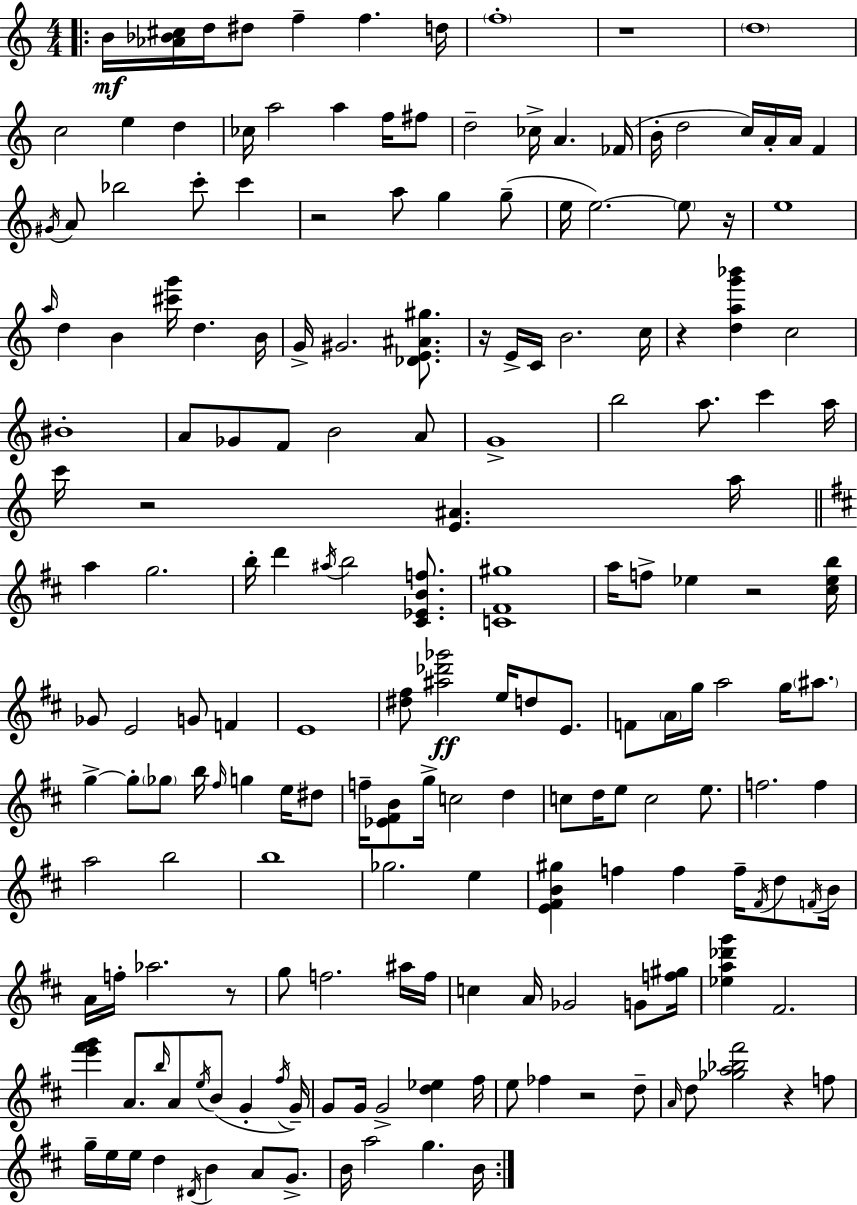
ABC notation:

X:1
T:
M:4/4
L:1/8
K:Am
|: !mf!B/2 [_A_B^c]/2 d/2 ^d !tenuto!f2 f3 =d/2 | .f8 | z8 | d8 |
c4 e2 d2 | _c/2 a4 a2 f/2 ^f | !tenuto!d4 !accent!_c/2 A3 (_F/2 | .B/2 d4 c/2) .A/2 A/2 F2 |
{/^G/2} A _b4 .c' c'2 | z4 a g2 (!tenuto!g | e/2 e6-) e z/2 | e8 |
{a/2} d2 B2 [^c'g']/2 d3 B/2 | !accent!G/2 ^G6 [_DE^A^g]3/2 | z/2 !accent!E/2 C/2 B6 c/2 | z2 [dag'_b']2 c4 |
.^B8 | A _G F B4 A | !accent!G8 | b4 a3/2 c'2 a/2 |
c'/2 z4 [E^A]3 =a/2 ||
K:D
a2 g6 | .b/2 d'2 {/^a/2} b4 [C_EB=f]3/2 | [=CF^g]8 | a/2 !accent!=f _e2 z4 [c_eb]/2 |
_G E4 =G =F2 | E8 | [^df] !ff![^a_d'_g']4 e/2 =d E3/2 | =F A/2 g/2 a4 g/2 ^a3/2 |
!accent!g2- .g _g b/2 {f/2} =g2 e/2 ^d | !tenuto!=f/2 [_E^FB] !accent!g/2 =c4 d2 | =c d/2 e =c4 e3/2 | =f6 =f2 |
a4 b4 | b8 | _g6 e2 | [EFB^g]2 =f2 =f2 !tenuto!=f/2 {/^F/2} d {/=F/2} B/2 |
A/2 .=f/2 _a6 z | g =f6 ^a/2 =f/2 | =c2 A/2 _G4 =G [=f^g]/2 | [_ea_d'g']2 F6 |
[e'f'g']2 A3/2 {b/2} A {/e/2} (B .G2 {/f/2} !tenuto!G/2) | G G/2 !accent!G4 [d_e]2 f/2 | e _f2 z4 !tenuto!d | {A/2} d [_ga_bf']4 z2 =f |
!tenuto!g/2 e/2 e/2 d2 {/^D/2} B2 A !accent!G3/2 | B/2 a4 g3 B/2 :|